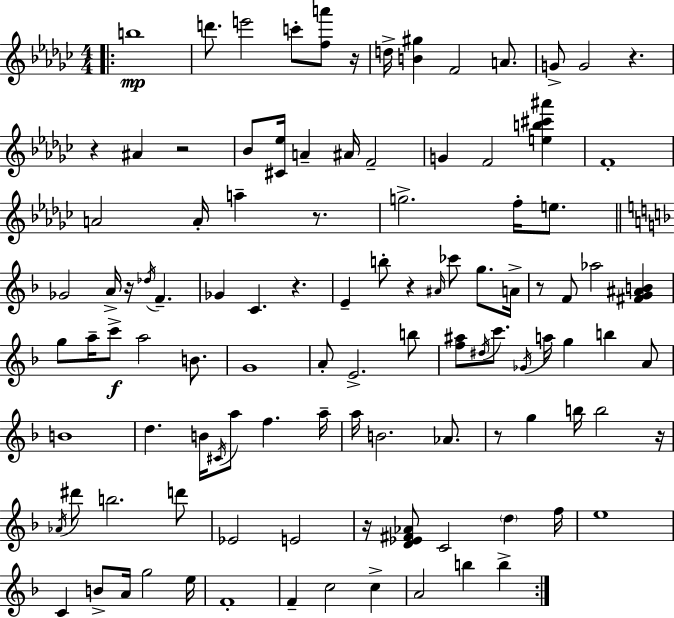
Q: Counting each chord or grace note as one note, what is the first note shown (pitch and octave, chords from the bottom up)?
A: B5